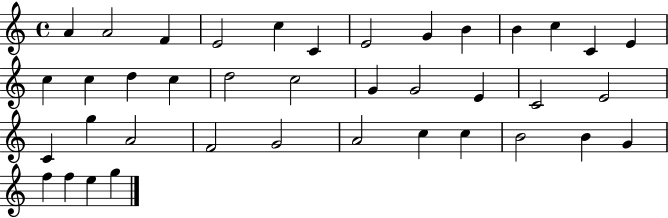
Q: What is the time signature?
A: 4/4